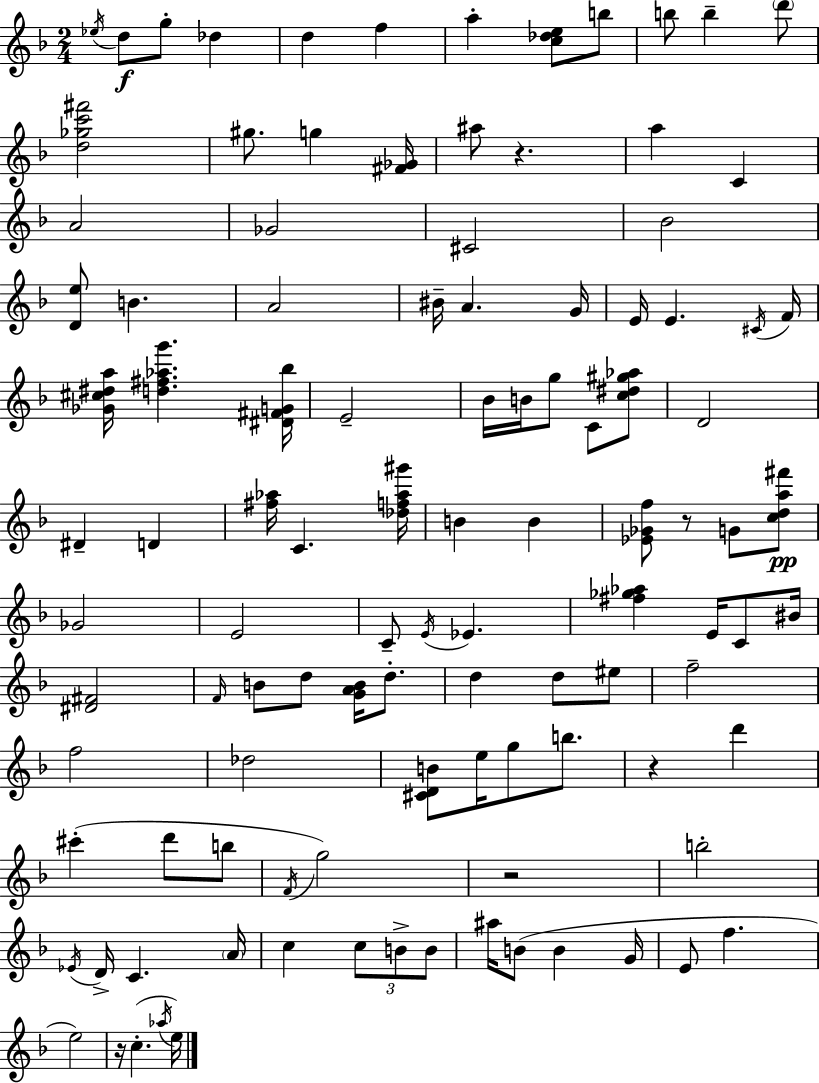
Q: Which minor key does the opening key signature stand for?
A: D minor